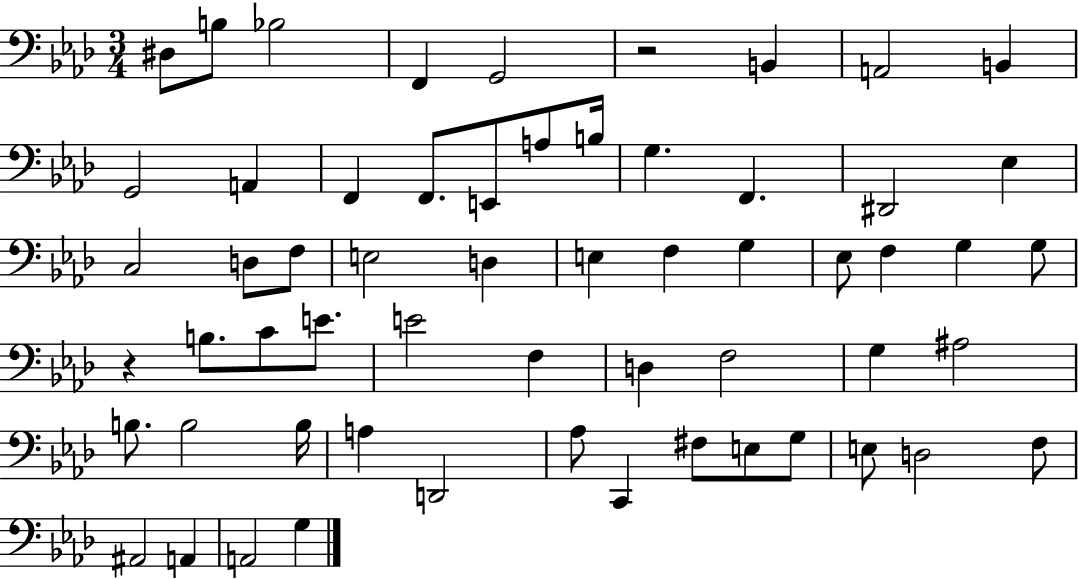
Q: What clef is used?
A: bass